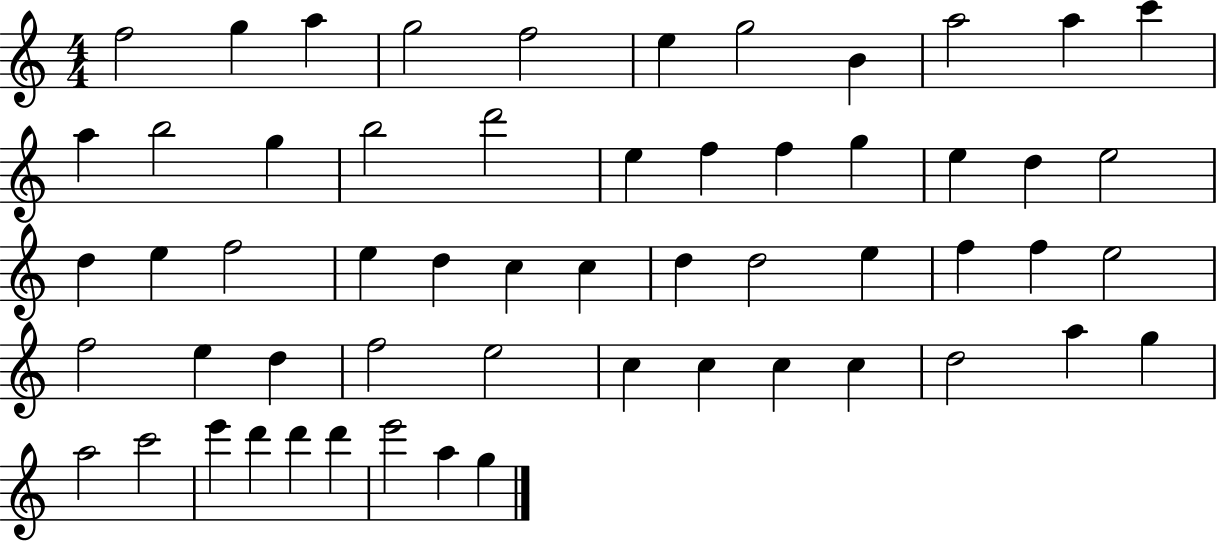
F5/h G5/q A5/q G5/h F5/h E5/q G5/h B4/q A5/h A5/q C6/q A5/q B5/h G5/q B5/h D6/h E5/q F5/q F5/q G5/q E5/q D5/q E5/h D5/q E5/q F5/h E5/q D5/q C5/q C5/q D5/q D5/h E5/q F5/q F5/q E5/h F5/h E5/q D5/q F5/h E5/h C5/q C5/q C5/q C5/q D5/h A5/q G5/q A5/h C6/h E6/q D6/q D6/q D6/q E6/h A5/q G5/q